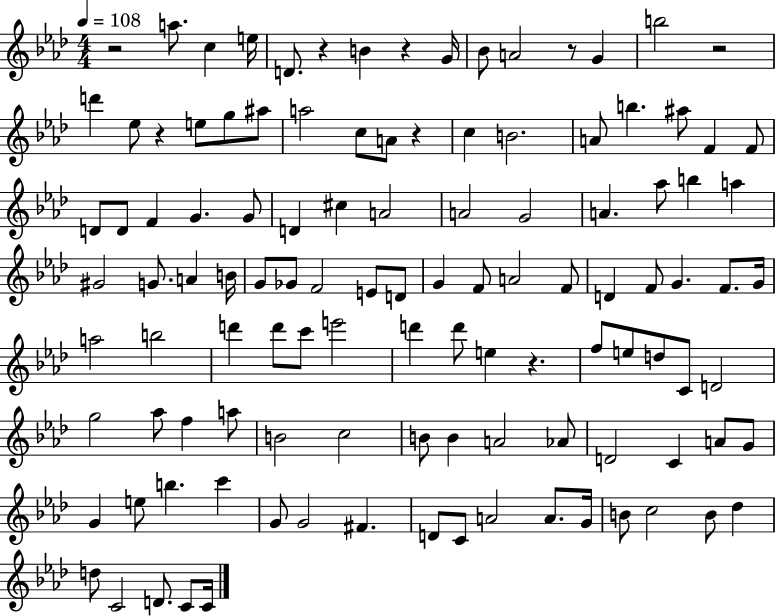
{
  \clef treble
  \numericTimeSignature
  \time 4/4
  \key aes \major
  \tempo 4 = 108
  r2 a''8. c''4 e''16 | d'8. r4 b'4 r4 g'16 | bes'8 a'2 r8 g'4 | b''2 r2 | \break d'''4 ees''8 r4 e''8 g''8 ais''8 | a''2 c''8 a'8 r4 | c''4 b'2. | a'8 b''4. ais''8 f'4 f'8 | \break d'8 d'8 f'4 g'4. g'8 | d'4 cis''4 a'2 | a'2 g'2 | a'4. aes''8 b''4 a''4 | \break gis'2 g'8. a'4 b'16 | g'8 ges'8 f'2 e'8 d'8 | g'4 f'8 a'2 f'8 | d'4 f'8 g'4. f'8. g'16 | \break a''2 b''2 | d'''4 d'''8 c'''8 e'''2 | d'''4 d'''8 e''4 r4. | f''8 e''8 d''8 c'8 d'2 | \break g''2 aes''8 f''4 a''8 | b'2 c''2 | b'8 b'4 a'2 aes'8 | d'2 c'4 a'8 g'8 | \break g'4 e''8 b''4. c'''4 | g'8 g'2 fis'4. | d'8 c'8 a'2 a'8. g'16 | b'8 c''2 b'8 des''4 | \break d''8 c'2 d'8. c'8 c'16 | \bar "|."
}